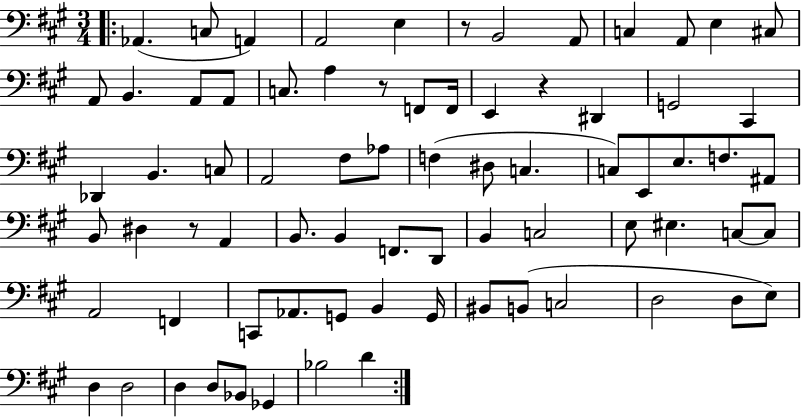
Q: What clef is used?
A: bass